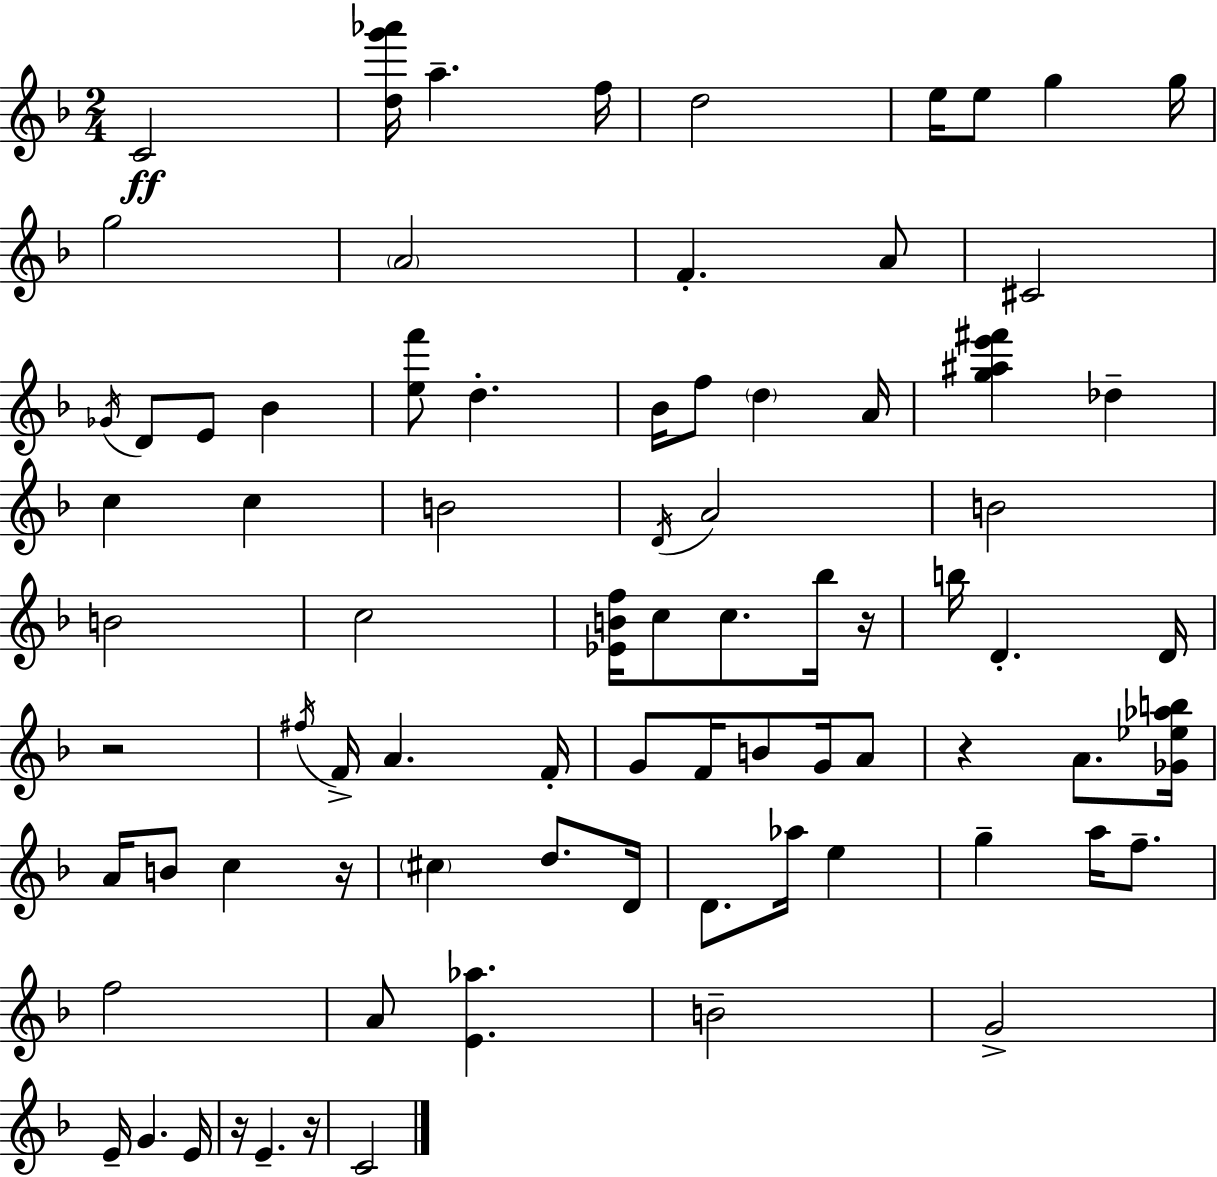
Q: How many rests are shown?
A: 6